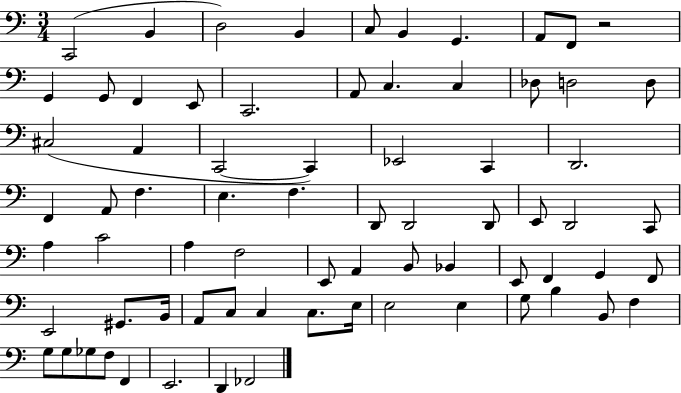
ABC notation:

X:1
T:
M:3/4
L:1/8
K:C clef=bass
(C,,4 B,,2 | D,4) B,,2 | C, B,,2 G,,3 | A,, F,, z4 |
G,,2 G,, F,,2 E,, | C,,6 | A,, C,3 C,2 | _D, =D,4 =D, |
(^C,4 A,,2 | C,,4- C,,2) | _E,,4 C,,2 | D,,6 |
F,,2 A,, F,3 | E,3 F,3 | D,, D,,4 D,, | E,, D,,4 C,, |
A,2 C4 | A,2 F,4 | E,, A,,2 B,, _B,,2 | E,, F,,2 G,,2 F,, |
E,,4 ^G,,3/2 B,,/2 | A,, C, C,2 C,3/2 E,/2 | E,4 E,2 | G, B,2 B,, F,2 |
G, G, _G, F, F,,2 | E,,6 | D,,2 _F,,4 |]